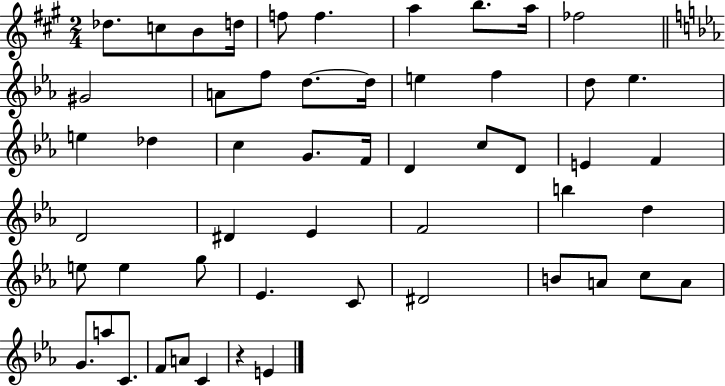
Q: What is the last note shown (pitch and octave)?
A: E4